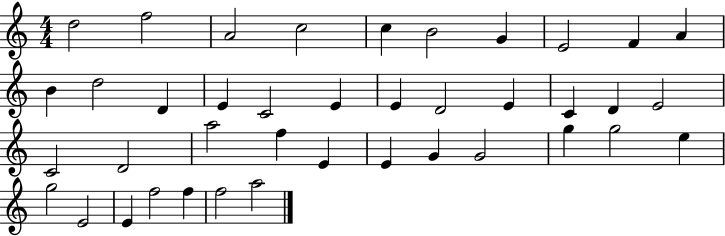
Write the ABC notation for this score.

X:1
T:
M:4/4
L:1/8
K:C
d4 f4 | A4 c4 | c2 B4 G2 | E4 F2 A2 |
B2 d4 D2 | E2 C4 E2 | E2 D4 E2 | C2 D2 E4 |
C4 D4 | a4 f2 E2 | E2 G2 G4 | g2 g4 e2 |
g4 E4 | E2 f4 f2 | f4 a4 |]